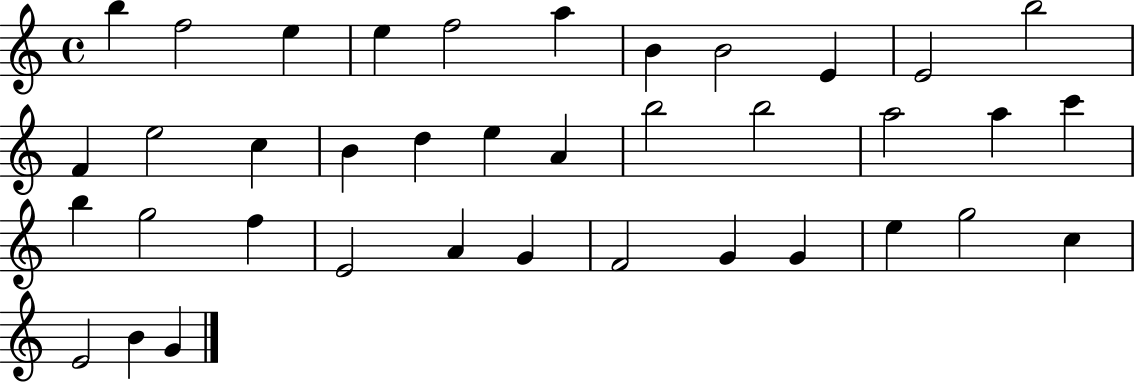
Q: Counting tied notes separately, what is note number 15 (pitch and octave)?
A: B4